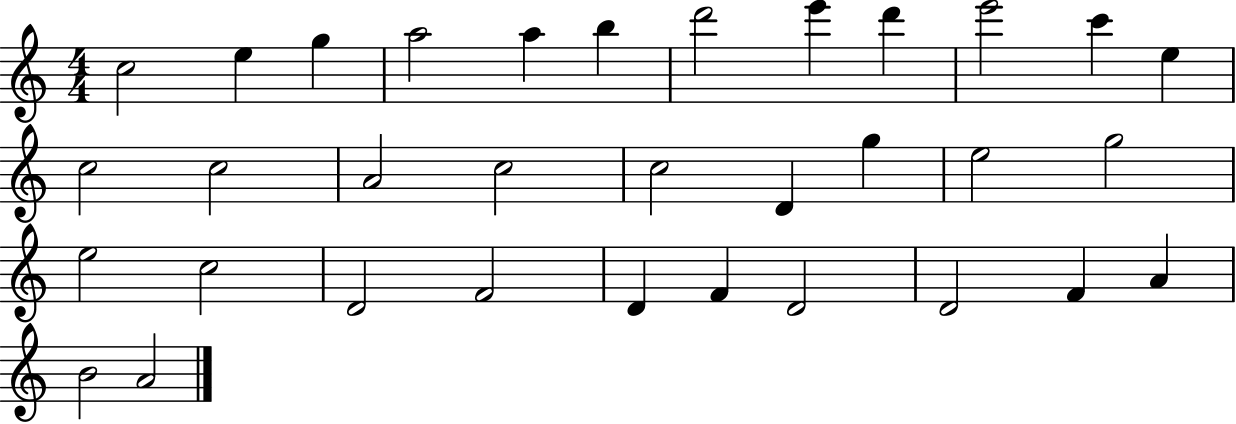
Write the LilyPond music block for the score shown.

{
  \clef treble
  \numericTimeSignature
  \time 4/4
  \key c \major
  c''2 e''4 g''4 | a''2 a''4 b''4 | d'''2 e'''4 d'''4 | e'''2 c'''4 e''4 | \break c''2 c''2 | a'2 c''2 | c''2 d'4 g''4 | e''2 g''2 | \break e''2 c''2 | d'2 f'2 | d'4 f'4 d'2 | d'2 f'4 a'4 | \break b'2 a'2 | \bar "|."
}